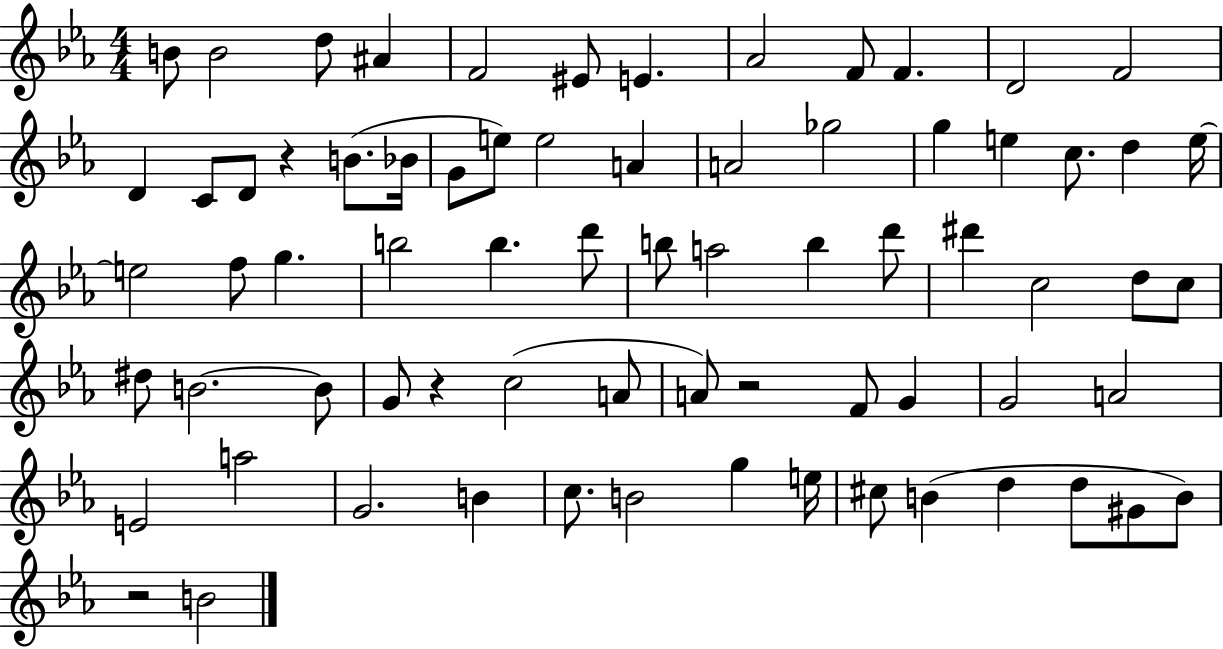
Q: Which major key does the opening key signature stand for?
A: Eb major